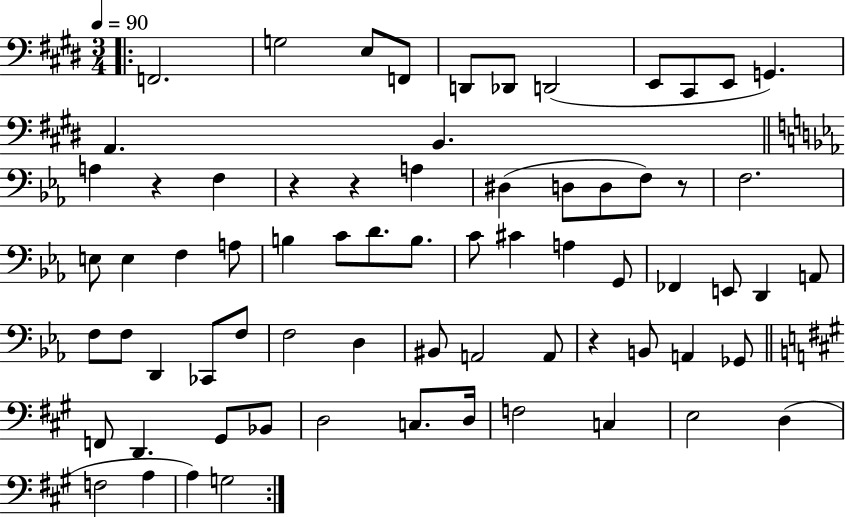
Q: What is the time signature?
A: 3/4